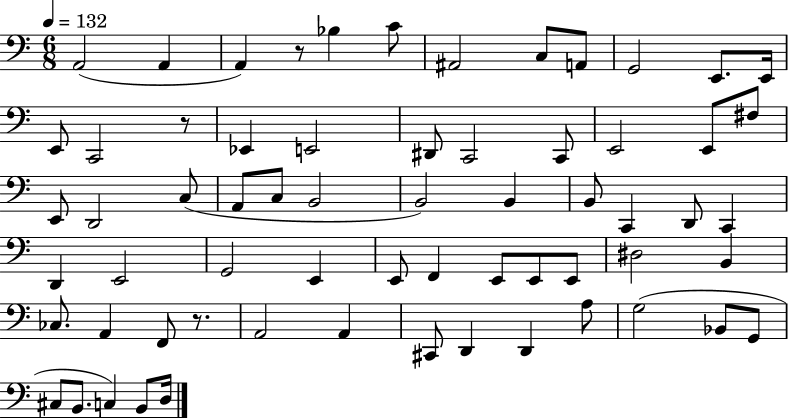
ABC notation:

X:1
T:
M:6/8
L:1/8
Q:1/4=132
K:C clef=bass
(A,,4 A,,2 | A,,2) z _B,2 C | ^A,,4 C, =A,, | G,,4 E,,3/2 E,,/2 |
E,, C,,4 z | _E,,2 =E,,4 | ^D,, C,,4 C,, | E,,4 E,, ^F, |
E,, D,,4 (C, | A,, C, B,,4 | B,,4) B,,2 | B,, C,,2 D,, C,,2 |
D,,2 E,,4 | G,,4 E,,2 | E,, F,,2 E,, E,, E,, | ^D,4 B,,2 |
_C,3/2 A,,2 F,, z3/2 | A,,4 A,,2 | ^C,, D,,2 D,,2 A, | (G,4 _B,, G,, |
^C, B,,3/2 =C,2) B,, D,/2 |]